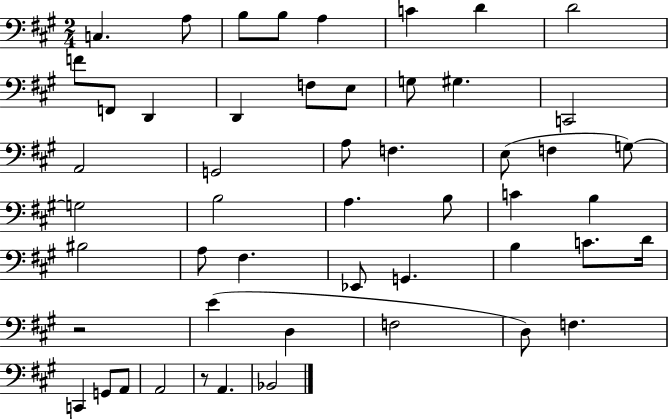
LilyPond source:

{
  \clef bass
  \numericTimeSignature
  \time 2/4
  \key a \major
  c4. a8 | b8 b8 a4 | c'4 d'4 | d'2 | \break f'8 f,8 d,4 | d,4 f8 e8 | g8 gis4. | c,2 | \break a,2 | g,2 | a8 f4. | e8( f4 g8~) | \break g2 | b2 | a4. b8 | c'4 b4 | \break bis2 | a8 fis4. | ees,8 g,4. | b4 c'8. d'16 | \break r2 | e'4( d4 | f2 | d8) f4. | \break c,4 g,8 a,8 | a,2 | r8 a,4. | bes,2 | \break \bar "|."
}